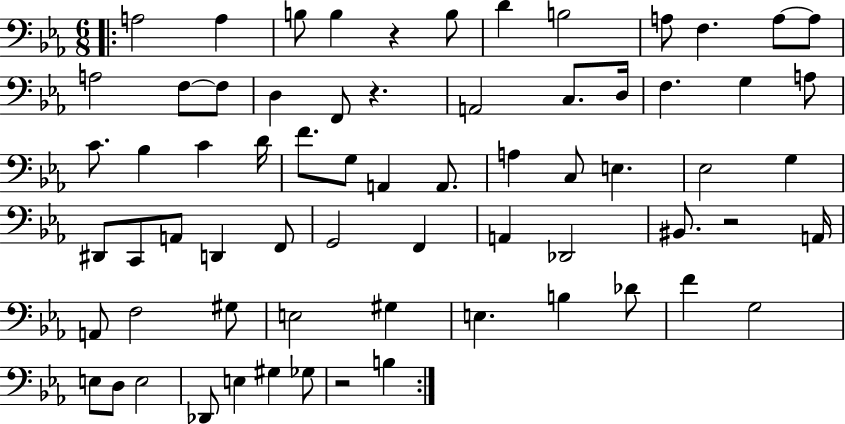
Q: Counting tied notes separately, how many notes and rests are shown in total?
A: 68